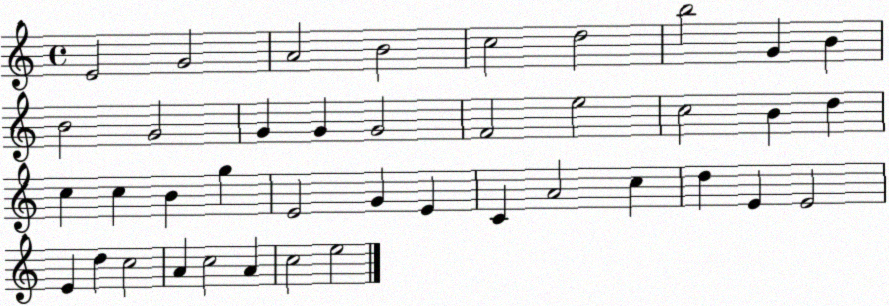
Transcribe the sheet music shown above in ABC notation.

X:1
T:
M:C
L:1/8
K:C
E4 G4 | A4 B4 | c4 d4 | b4 G2 B2 |
B4 G4 | G2 G2 G4 | F4 e4 | c4 B2 d2 |
c2 c2 B2 g2 | E4 G2 E2 | C2 A4 c2 | d2 E2 E4 |
E2 d2 c4 | A2 c4 A2 | c4 e4 |]